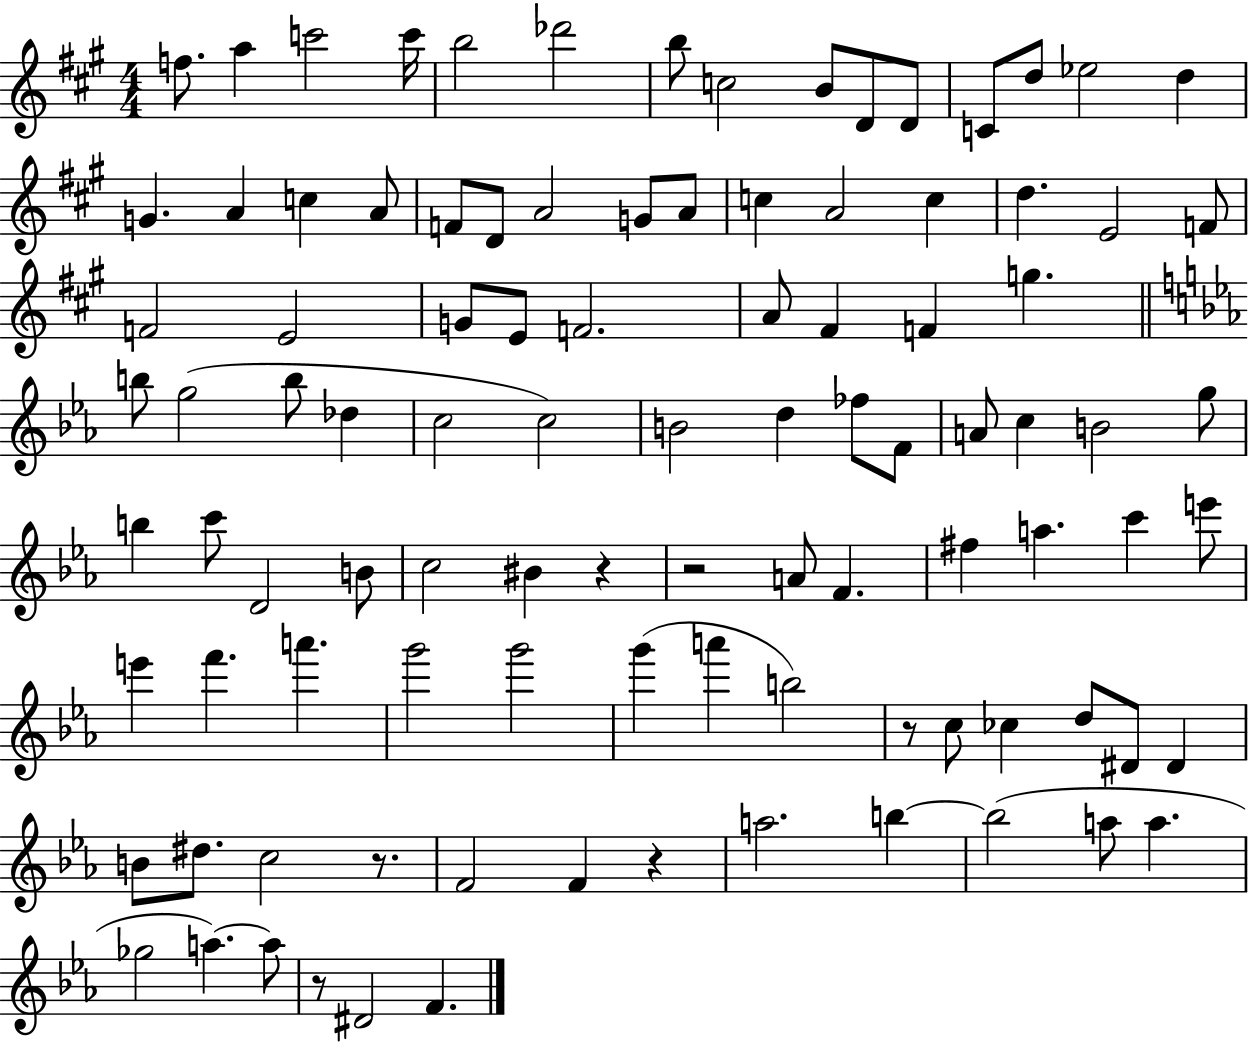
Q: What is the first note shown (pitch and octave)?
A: F5